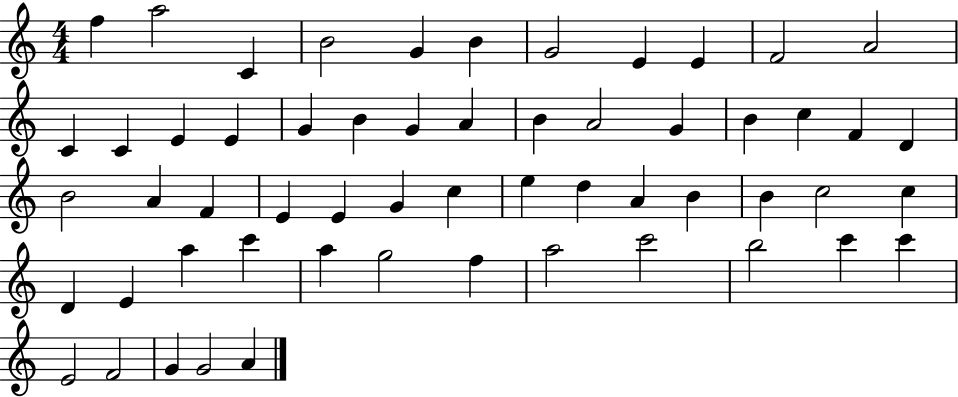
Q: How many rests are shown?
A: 0